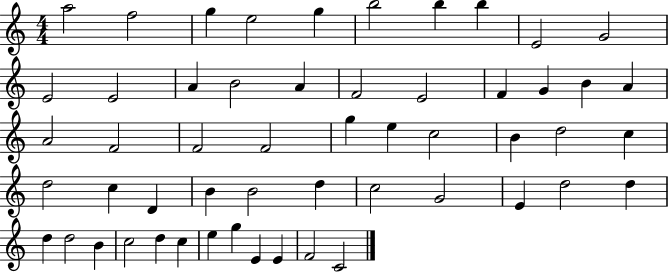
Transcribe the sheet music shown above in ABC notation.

X:1
T:
M:4/4
L:1/8
K:C
a4 f4 | g2 e4 g2 | b4 b2 b2 | E4 G4 |
E4 E4 | A2 B4 A2 | F4 E4 | F2 G2 B2 A2 |
A4 F4 | F4 F4 | g2 e2 c4 | B2 d4 c2 |
d4 c2 D2 | B2 B4 d2 | c4 G4 | E2 d4 d2 |
d2 d4 B2 | c4 d2 c2 | e2 g2 E2 E2 | F4 C4 |]